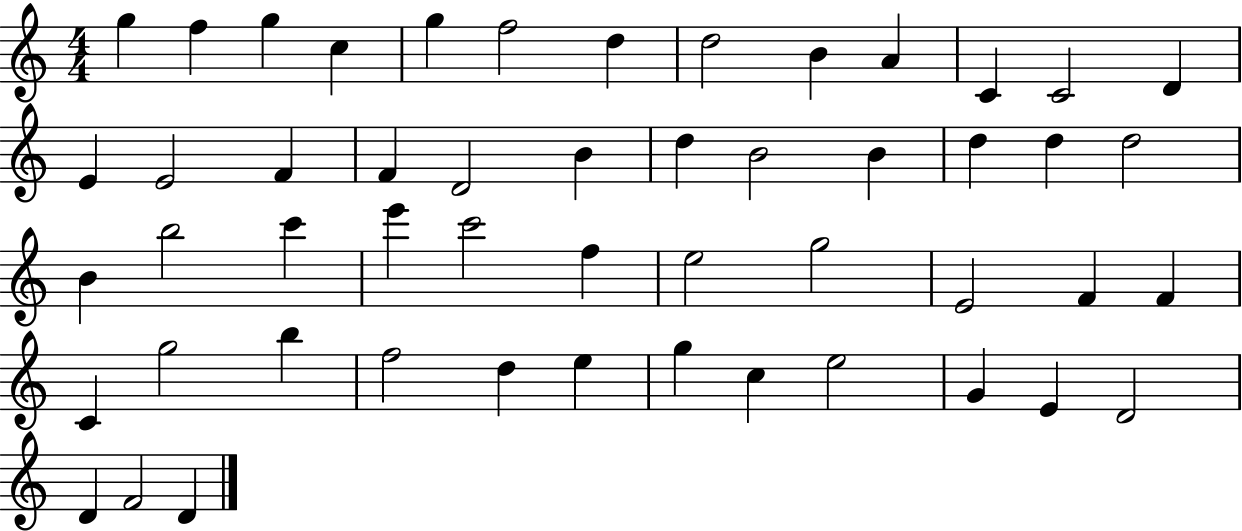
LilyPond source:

{
  \clef treble
  \numericTimeSignature
  \time 4/4
  \key c \major
  g''4 f''4 g''4 c''4 | g''4 f''2 d''4 | d''2 b'4 a'4 | c'4 c'2 d'4 | \break e'4 e'2 f'4 | f'4 d'2 b'4 | d''4 b'2 b'4 | d''4 d''4 d''2 | \break b'4 b''2 c'''4 | e'''4 c'''2 f''4 | e''2 g''2 | e'2 f'4 f'4 | \break c'4 g''2 b''4 | f''2 d''4 e''4 | g''4 c''4 e''2 | g'4 e'4 d'2 | \break d'4 f'2 d'4 | \bar "|."
}